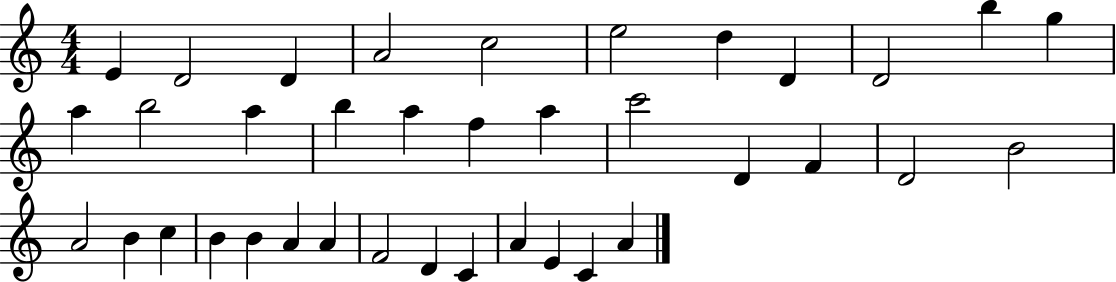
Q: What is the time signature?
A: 4/4